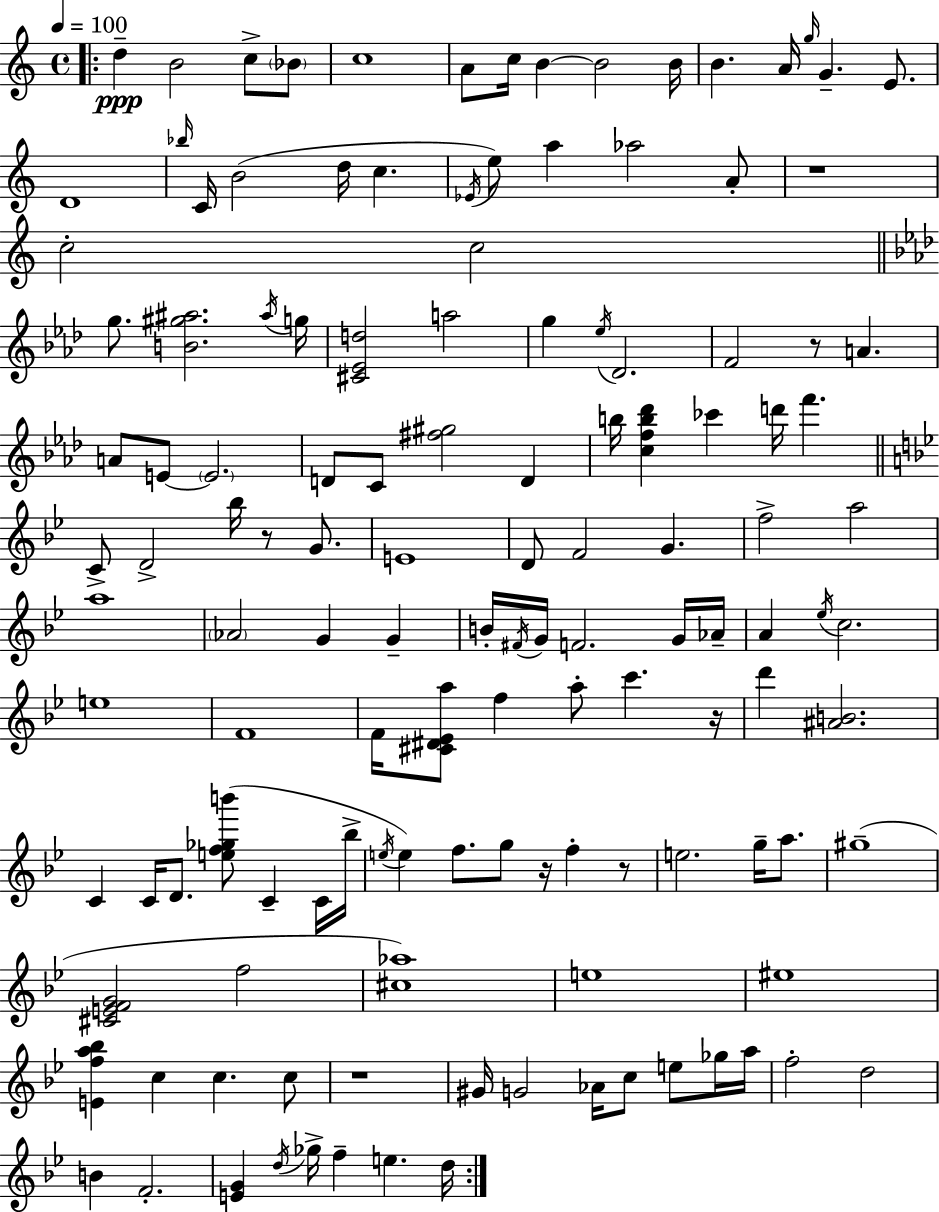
{
  \clef treble
  \time 4/4
  \defaultTimeSignature
  \key c \major
  \tempo 4 = 100
  \repeat volta 2 { \bar ".|:" d''4--\ppp b'2 c''8-> \parenthesize bes'8 | c''1 | a'8 c''16 b'4~ b'2 b'16 | b'4. a'16 \grace { g''16 } g'4.-- e'8. | \break d'1 | \grace { bes''16 } c'16 b'2( d''16 c''4. | \acciaccatura { ees'16 } e''8) a''4 aes''2 a'8-. | r1 | \break c''2-. c''2 | \bar "||" \break \key aes \major g''8. <b' gis'' ais''>2. \acciaccatura { ais''16 } g''16 | <cis' ees' d''>2 a''2 | g''4 \acciaccatura { ees''16 } des'2. | f'2 r8 a'4. | \break a'8 e'8~ \parenthesize e'2. | d'8 c'8 <fis'' gis''>2 d'4 | b''16 <c'' f'' b'' des'''>4 ces'''4 d'''16 f'''4. | \bar "||" \break \key bes \major c'8-> d'2-> bes''16 r8 g'8. | e'1 | d'8 f'2 g'4. | f''2-> a''2 | \break a''1 | \parenthesize aes'2 g'4 g'4-- | b'16-. \acciaccatura { fis'16 } g'16 f'2. g'16 aes'16-- | a'4 \acciaccatura { ees''16 } c''2. | \break e''1 | f'1 | f'16 <cis' dis' ees' a''>8 f''4 a''8-. c'''4. r16 | d'''4 <ais' b'>2. | \break c'4 c'16 d'8. <e'' f'' ges'' b'''>8( c'4-- c'16 bes''16-> | \acciaccatura { e''16 } e''4) f''8. g''8 r16 f''4-. r8 | e''2. g''16-- a''8. | gis''1--( | \break <cis' e' f' g'>2 f''2 | <cis'' aes''>1) | e''1 | eis''1 | \break <e' f'' a'' bes''>4 c''4 c''4. c''8 | r1 | gis'16 g'2 aes'16 c''8 e''8 ges''16 a''16 | f''2-. d''2 | \break b'4 f'2.-. | <e' g'>4 \acciaccatura { d''16 } ges''16-> f''4-- e''4. d''16 | }
}